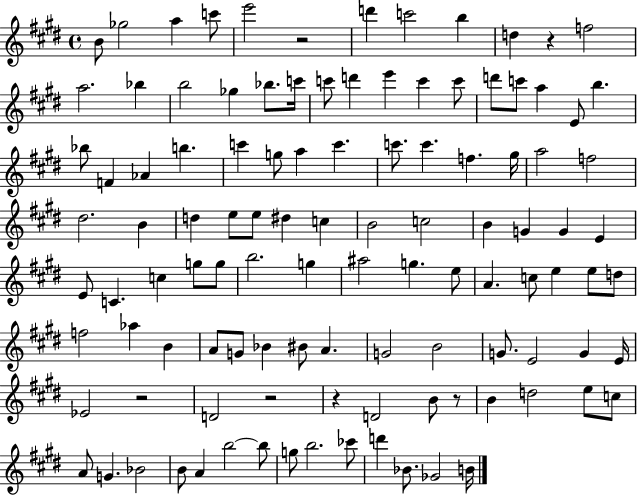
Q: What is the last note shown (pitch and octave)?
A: B4